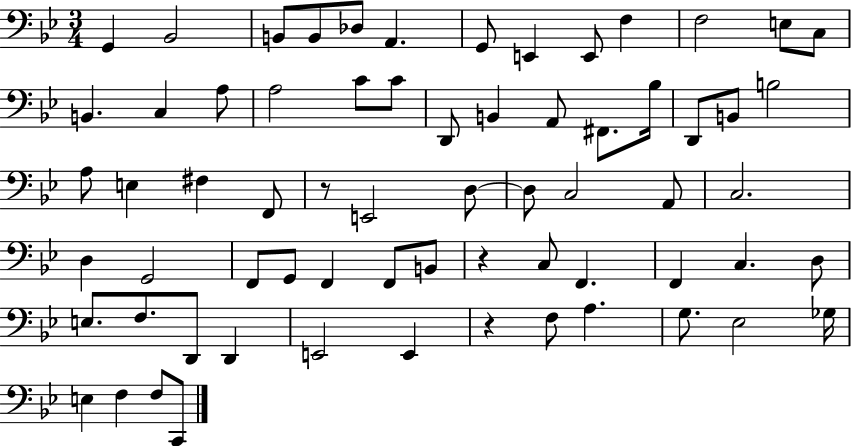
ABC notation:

X:1
T:
M:3/4
L:1/8
K:Bb clef=bass
G,,2 B,,4 | =B,, =B,, _D, A,,3 | G,, =E,,2 =E,, F,2 | F,4 =E, C, |
=B,,3 C,2 A, | A,4 C C | D,, =B,,2 A,, ^F,,3/2 _B,/2 | D,, =B,, =B,4 |
A, =E,2 ^F,2 =F,, | z =E,,4 D,- | D, C,4 A,, | C,6 |
D,2 G,,4 | F,, G,, F,,2 F,, =B,, | z2 C, F,,3 | F,,2 C,3 D, |
=E,3/2 F,3/2 D,, D,,2 | =E,,4 =E,,2 | z2 F, A,3 | G,3/2 E,4 _G,/2 |
=E,2 F,2 F, C,, |]